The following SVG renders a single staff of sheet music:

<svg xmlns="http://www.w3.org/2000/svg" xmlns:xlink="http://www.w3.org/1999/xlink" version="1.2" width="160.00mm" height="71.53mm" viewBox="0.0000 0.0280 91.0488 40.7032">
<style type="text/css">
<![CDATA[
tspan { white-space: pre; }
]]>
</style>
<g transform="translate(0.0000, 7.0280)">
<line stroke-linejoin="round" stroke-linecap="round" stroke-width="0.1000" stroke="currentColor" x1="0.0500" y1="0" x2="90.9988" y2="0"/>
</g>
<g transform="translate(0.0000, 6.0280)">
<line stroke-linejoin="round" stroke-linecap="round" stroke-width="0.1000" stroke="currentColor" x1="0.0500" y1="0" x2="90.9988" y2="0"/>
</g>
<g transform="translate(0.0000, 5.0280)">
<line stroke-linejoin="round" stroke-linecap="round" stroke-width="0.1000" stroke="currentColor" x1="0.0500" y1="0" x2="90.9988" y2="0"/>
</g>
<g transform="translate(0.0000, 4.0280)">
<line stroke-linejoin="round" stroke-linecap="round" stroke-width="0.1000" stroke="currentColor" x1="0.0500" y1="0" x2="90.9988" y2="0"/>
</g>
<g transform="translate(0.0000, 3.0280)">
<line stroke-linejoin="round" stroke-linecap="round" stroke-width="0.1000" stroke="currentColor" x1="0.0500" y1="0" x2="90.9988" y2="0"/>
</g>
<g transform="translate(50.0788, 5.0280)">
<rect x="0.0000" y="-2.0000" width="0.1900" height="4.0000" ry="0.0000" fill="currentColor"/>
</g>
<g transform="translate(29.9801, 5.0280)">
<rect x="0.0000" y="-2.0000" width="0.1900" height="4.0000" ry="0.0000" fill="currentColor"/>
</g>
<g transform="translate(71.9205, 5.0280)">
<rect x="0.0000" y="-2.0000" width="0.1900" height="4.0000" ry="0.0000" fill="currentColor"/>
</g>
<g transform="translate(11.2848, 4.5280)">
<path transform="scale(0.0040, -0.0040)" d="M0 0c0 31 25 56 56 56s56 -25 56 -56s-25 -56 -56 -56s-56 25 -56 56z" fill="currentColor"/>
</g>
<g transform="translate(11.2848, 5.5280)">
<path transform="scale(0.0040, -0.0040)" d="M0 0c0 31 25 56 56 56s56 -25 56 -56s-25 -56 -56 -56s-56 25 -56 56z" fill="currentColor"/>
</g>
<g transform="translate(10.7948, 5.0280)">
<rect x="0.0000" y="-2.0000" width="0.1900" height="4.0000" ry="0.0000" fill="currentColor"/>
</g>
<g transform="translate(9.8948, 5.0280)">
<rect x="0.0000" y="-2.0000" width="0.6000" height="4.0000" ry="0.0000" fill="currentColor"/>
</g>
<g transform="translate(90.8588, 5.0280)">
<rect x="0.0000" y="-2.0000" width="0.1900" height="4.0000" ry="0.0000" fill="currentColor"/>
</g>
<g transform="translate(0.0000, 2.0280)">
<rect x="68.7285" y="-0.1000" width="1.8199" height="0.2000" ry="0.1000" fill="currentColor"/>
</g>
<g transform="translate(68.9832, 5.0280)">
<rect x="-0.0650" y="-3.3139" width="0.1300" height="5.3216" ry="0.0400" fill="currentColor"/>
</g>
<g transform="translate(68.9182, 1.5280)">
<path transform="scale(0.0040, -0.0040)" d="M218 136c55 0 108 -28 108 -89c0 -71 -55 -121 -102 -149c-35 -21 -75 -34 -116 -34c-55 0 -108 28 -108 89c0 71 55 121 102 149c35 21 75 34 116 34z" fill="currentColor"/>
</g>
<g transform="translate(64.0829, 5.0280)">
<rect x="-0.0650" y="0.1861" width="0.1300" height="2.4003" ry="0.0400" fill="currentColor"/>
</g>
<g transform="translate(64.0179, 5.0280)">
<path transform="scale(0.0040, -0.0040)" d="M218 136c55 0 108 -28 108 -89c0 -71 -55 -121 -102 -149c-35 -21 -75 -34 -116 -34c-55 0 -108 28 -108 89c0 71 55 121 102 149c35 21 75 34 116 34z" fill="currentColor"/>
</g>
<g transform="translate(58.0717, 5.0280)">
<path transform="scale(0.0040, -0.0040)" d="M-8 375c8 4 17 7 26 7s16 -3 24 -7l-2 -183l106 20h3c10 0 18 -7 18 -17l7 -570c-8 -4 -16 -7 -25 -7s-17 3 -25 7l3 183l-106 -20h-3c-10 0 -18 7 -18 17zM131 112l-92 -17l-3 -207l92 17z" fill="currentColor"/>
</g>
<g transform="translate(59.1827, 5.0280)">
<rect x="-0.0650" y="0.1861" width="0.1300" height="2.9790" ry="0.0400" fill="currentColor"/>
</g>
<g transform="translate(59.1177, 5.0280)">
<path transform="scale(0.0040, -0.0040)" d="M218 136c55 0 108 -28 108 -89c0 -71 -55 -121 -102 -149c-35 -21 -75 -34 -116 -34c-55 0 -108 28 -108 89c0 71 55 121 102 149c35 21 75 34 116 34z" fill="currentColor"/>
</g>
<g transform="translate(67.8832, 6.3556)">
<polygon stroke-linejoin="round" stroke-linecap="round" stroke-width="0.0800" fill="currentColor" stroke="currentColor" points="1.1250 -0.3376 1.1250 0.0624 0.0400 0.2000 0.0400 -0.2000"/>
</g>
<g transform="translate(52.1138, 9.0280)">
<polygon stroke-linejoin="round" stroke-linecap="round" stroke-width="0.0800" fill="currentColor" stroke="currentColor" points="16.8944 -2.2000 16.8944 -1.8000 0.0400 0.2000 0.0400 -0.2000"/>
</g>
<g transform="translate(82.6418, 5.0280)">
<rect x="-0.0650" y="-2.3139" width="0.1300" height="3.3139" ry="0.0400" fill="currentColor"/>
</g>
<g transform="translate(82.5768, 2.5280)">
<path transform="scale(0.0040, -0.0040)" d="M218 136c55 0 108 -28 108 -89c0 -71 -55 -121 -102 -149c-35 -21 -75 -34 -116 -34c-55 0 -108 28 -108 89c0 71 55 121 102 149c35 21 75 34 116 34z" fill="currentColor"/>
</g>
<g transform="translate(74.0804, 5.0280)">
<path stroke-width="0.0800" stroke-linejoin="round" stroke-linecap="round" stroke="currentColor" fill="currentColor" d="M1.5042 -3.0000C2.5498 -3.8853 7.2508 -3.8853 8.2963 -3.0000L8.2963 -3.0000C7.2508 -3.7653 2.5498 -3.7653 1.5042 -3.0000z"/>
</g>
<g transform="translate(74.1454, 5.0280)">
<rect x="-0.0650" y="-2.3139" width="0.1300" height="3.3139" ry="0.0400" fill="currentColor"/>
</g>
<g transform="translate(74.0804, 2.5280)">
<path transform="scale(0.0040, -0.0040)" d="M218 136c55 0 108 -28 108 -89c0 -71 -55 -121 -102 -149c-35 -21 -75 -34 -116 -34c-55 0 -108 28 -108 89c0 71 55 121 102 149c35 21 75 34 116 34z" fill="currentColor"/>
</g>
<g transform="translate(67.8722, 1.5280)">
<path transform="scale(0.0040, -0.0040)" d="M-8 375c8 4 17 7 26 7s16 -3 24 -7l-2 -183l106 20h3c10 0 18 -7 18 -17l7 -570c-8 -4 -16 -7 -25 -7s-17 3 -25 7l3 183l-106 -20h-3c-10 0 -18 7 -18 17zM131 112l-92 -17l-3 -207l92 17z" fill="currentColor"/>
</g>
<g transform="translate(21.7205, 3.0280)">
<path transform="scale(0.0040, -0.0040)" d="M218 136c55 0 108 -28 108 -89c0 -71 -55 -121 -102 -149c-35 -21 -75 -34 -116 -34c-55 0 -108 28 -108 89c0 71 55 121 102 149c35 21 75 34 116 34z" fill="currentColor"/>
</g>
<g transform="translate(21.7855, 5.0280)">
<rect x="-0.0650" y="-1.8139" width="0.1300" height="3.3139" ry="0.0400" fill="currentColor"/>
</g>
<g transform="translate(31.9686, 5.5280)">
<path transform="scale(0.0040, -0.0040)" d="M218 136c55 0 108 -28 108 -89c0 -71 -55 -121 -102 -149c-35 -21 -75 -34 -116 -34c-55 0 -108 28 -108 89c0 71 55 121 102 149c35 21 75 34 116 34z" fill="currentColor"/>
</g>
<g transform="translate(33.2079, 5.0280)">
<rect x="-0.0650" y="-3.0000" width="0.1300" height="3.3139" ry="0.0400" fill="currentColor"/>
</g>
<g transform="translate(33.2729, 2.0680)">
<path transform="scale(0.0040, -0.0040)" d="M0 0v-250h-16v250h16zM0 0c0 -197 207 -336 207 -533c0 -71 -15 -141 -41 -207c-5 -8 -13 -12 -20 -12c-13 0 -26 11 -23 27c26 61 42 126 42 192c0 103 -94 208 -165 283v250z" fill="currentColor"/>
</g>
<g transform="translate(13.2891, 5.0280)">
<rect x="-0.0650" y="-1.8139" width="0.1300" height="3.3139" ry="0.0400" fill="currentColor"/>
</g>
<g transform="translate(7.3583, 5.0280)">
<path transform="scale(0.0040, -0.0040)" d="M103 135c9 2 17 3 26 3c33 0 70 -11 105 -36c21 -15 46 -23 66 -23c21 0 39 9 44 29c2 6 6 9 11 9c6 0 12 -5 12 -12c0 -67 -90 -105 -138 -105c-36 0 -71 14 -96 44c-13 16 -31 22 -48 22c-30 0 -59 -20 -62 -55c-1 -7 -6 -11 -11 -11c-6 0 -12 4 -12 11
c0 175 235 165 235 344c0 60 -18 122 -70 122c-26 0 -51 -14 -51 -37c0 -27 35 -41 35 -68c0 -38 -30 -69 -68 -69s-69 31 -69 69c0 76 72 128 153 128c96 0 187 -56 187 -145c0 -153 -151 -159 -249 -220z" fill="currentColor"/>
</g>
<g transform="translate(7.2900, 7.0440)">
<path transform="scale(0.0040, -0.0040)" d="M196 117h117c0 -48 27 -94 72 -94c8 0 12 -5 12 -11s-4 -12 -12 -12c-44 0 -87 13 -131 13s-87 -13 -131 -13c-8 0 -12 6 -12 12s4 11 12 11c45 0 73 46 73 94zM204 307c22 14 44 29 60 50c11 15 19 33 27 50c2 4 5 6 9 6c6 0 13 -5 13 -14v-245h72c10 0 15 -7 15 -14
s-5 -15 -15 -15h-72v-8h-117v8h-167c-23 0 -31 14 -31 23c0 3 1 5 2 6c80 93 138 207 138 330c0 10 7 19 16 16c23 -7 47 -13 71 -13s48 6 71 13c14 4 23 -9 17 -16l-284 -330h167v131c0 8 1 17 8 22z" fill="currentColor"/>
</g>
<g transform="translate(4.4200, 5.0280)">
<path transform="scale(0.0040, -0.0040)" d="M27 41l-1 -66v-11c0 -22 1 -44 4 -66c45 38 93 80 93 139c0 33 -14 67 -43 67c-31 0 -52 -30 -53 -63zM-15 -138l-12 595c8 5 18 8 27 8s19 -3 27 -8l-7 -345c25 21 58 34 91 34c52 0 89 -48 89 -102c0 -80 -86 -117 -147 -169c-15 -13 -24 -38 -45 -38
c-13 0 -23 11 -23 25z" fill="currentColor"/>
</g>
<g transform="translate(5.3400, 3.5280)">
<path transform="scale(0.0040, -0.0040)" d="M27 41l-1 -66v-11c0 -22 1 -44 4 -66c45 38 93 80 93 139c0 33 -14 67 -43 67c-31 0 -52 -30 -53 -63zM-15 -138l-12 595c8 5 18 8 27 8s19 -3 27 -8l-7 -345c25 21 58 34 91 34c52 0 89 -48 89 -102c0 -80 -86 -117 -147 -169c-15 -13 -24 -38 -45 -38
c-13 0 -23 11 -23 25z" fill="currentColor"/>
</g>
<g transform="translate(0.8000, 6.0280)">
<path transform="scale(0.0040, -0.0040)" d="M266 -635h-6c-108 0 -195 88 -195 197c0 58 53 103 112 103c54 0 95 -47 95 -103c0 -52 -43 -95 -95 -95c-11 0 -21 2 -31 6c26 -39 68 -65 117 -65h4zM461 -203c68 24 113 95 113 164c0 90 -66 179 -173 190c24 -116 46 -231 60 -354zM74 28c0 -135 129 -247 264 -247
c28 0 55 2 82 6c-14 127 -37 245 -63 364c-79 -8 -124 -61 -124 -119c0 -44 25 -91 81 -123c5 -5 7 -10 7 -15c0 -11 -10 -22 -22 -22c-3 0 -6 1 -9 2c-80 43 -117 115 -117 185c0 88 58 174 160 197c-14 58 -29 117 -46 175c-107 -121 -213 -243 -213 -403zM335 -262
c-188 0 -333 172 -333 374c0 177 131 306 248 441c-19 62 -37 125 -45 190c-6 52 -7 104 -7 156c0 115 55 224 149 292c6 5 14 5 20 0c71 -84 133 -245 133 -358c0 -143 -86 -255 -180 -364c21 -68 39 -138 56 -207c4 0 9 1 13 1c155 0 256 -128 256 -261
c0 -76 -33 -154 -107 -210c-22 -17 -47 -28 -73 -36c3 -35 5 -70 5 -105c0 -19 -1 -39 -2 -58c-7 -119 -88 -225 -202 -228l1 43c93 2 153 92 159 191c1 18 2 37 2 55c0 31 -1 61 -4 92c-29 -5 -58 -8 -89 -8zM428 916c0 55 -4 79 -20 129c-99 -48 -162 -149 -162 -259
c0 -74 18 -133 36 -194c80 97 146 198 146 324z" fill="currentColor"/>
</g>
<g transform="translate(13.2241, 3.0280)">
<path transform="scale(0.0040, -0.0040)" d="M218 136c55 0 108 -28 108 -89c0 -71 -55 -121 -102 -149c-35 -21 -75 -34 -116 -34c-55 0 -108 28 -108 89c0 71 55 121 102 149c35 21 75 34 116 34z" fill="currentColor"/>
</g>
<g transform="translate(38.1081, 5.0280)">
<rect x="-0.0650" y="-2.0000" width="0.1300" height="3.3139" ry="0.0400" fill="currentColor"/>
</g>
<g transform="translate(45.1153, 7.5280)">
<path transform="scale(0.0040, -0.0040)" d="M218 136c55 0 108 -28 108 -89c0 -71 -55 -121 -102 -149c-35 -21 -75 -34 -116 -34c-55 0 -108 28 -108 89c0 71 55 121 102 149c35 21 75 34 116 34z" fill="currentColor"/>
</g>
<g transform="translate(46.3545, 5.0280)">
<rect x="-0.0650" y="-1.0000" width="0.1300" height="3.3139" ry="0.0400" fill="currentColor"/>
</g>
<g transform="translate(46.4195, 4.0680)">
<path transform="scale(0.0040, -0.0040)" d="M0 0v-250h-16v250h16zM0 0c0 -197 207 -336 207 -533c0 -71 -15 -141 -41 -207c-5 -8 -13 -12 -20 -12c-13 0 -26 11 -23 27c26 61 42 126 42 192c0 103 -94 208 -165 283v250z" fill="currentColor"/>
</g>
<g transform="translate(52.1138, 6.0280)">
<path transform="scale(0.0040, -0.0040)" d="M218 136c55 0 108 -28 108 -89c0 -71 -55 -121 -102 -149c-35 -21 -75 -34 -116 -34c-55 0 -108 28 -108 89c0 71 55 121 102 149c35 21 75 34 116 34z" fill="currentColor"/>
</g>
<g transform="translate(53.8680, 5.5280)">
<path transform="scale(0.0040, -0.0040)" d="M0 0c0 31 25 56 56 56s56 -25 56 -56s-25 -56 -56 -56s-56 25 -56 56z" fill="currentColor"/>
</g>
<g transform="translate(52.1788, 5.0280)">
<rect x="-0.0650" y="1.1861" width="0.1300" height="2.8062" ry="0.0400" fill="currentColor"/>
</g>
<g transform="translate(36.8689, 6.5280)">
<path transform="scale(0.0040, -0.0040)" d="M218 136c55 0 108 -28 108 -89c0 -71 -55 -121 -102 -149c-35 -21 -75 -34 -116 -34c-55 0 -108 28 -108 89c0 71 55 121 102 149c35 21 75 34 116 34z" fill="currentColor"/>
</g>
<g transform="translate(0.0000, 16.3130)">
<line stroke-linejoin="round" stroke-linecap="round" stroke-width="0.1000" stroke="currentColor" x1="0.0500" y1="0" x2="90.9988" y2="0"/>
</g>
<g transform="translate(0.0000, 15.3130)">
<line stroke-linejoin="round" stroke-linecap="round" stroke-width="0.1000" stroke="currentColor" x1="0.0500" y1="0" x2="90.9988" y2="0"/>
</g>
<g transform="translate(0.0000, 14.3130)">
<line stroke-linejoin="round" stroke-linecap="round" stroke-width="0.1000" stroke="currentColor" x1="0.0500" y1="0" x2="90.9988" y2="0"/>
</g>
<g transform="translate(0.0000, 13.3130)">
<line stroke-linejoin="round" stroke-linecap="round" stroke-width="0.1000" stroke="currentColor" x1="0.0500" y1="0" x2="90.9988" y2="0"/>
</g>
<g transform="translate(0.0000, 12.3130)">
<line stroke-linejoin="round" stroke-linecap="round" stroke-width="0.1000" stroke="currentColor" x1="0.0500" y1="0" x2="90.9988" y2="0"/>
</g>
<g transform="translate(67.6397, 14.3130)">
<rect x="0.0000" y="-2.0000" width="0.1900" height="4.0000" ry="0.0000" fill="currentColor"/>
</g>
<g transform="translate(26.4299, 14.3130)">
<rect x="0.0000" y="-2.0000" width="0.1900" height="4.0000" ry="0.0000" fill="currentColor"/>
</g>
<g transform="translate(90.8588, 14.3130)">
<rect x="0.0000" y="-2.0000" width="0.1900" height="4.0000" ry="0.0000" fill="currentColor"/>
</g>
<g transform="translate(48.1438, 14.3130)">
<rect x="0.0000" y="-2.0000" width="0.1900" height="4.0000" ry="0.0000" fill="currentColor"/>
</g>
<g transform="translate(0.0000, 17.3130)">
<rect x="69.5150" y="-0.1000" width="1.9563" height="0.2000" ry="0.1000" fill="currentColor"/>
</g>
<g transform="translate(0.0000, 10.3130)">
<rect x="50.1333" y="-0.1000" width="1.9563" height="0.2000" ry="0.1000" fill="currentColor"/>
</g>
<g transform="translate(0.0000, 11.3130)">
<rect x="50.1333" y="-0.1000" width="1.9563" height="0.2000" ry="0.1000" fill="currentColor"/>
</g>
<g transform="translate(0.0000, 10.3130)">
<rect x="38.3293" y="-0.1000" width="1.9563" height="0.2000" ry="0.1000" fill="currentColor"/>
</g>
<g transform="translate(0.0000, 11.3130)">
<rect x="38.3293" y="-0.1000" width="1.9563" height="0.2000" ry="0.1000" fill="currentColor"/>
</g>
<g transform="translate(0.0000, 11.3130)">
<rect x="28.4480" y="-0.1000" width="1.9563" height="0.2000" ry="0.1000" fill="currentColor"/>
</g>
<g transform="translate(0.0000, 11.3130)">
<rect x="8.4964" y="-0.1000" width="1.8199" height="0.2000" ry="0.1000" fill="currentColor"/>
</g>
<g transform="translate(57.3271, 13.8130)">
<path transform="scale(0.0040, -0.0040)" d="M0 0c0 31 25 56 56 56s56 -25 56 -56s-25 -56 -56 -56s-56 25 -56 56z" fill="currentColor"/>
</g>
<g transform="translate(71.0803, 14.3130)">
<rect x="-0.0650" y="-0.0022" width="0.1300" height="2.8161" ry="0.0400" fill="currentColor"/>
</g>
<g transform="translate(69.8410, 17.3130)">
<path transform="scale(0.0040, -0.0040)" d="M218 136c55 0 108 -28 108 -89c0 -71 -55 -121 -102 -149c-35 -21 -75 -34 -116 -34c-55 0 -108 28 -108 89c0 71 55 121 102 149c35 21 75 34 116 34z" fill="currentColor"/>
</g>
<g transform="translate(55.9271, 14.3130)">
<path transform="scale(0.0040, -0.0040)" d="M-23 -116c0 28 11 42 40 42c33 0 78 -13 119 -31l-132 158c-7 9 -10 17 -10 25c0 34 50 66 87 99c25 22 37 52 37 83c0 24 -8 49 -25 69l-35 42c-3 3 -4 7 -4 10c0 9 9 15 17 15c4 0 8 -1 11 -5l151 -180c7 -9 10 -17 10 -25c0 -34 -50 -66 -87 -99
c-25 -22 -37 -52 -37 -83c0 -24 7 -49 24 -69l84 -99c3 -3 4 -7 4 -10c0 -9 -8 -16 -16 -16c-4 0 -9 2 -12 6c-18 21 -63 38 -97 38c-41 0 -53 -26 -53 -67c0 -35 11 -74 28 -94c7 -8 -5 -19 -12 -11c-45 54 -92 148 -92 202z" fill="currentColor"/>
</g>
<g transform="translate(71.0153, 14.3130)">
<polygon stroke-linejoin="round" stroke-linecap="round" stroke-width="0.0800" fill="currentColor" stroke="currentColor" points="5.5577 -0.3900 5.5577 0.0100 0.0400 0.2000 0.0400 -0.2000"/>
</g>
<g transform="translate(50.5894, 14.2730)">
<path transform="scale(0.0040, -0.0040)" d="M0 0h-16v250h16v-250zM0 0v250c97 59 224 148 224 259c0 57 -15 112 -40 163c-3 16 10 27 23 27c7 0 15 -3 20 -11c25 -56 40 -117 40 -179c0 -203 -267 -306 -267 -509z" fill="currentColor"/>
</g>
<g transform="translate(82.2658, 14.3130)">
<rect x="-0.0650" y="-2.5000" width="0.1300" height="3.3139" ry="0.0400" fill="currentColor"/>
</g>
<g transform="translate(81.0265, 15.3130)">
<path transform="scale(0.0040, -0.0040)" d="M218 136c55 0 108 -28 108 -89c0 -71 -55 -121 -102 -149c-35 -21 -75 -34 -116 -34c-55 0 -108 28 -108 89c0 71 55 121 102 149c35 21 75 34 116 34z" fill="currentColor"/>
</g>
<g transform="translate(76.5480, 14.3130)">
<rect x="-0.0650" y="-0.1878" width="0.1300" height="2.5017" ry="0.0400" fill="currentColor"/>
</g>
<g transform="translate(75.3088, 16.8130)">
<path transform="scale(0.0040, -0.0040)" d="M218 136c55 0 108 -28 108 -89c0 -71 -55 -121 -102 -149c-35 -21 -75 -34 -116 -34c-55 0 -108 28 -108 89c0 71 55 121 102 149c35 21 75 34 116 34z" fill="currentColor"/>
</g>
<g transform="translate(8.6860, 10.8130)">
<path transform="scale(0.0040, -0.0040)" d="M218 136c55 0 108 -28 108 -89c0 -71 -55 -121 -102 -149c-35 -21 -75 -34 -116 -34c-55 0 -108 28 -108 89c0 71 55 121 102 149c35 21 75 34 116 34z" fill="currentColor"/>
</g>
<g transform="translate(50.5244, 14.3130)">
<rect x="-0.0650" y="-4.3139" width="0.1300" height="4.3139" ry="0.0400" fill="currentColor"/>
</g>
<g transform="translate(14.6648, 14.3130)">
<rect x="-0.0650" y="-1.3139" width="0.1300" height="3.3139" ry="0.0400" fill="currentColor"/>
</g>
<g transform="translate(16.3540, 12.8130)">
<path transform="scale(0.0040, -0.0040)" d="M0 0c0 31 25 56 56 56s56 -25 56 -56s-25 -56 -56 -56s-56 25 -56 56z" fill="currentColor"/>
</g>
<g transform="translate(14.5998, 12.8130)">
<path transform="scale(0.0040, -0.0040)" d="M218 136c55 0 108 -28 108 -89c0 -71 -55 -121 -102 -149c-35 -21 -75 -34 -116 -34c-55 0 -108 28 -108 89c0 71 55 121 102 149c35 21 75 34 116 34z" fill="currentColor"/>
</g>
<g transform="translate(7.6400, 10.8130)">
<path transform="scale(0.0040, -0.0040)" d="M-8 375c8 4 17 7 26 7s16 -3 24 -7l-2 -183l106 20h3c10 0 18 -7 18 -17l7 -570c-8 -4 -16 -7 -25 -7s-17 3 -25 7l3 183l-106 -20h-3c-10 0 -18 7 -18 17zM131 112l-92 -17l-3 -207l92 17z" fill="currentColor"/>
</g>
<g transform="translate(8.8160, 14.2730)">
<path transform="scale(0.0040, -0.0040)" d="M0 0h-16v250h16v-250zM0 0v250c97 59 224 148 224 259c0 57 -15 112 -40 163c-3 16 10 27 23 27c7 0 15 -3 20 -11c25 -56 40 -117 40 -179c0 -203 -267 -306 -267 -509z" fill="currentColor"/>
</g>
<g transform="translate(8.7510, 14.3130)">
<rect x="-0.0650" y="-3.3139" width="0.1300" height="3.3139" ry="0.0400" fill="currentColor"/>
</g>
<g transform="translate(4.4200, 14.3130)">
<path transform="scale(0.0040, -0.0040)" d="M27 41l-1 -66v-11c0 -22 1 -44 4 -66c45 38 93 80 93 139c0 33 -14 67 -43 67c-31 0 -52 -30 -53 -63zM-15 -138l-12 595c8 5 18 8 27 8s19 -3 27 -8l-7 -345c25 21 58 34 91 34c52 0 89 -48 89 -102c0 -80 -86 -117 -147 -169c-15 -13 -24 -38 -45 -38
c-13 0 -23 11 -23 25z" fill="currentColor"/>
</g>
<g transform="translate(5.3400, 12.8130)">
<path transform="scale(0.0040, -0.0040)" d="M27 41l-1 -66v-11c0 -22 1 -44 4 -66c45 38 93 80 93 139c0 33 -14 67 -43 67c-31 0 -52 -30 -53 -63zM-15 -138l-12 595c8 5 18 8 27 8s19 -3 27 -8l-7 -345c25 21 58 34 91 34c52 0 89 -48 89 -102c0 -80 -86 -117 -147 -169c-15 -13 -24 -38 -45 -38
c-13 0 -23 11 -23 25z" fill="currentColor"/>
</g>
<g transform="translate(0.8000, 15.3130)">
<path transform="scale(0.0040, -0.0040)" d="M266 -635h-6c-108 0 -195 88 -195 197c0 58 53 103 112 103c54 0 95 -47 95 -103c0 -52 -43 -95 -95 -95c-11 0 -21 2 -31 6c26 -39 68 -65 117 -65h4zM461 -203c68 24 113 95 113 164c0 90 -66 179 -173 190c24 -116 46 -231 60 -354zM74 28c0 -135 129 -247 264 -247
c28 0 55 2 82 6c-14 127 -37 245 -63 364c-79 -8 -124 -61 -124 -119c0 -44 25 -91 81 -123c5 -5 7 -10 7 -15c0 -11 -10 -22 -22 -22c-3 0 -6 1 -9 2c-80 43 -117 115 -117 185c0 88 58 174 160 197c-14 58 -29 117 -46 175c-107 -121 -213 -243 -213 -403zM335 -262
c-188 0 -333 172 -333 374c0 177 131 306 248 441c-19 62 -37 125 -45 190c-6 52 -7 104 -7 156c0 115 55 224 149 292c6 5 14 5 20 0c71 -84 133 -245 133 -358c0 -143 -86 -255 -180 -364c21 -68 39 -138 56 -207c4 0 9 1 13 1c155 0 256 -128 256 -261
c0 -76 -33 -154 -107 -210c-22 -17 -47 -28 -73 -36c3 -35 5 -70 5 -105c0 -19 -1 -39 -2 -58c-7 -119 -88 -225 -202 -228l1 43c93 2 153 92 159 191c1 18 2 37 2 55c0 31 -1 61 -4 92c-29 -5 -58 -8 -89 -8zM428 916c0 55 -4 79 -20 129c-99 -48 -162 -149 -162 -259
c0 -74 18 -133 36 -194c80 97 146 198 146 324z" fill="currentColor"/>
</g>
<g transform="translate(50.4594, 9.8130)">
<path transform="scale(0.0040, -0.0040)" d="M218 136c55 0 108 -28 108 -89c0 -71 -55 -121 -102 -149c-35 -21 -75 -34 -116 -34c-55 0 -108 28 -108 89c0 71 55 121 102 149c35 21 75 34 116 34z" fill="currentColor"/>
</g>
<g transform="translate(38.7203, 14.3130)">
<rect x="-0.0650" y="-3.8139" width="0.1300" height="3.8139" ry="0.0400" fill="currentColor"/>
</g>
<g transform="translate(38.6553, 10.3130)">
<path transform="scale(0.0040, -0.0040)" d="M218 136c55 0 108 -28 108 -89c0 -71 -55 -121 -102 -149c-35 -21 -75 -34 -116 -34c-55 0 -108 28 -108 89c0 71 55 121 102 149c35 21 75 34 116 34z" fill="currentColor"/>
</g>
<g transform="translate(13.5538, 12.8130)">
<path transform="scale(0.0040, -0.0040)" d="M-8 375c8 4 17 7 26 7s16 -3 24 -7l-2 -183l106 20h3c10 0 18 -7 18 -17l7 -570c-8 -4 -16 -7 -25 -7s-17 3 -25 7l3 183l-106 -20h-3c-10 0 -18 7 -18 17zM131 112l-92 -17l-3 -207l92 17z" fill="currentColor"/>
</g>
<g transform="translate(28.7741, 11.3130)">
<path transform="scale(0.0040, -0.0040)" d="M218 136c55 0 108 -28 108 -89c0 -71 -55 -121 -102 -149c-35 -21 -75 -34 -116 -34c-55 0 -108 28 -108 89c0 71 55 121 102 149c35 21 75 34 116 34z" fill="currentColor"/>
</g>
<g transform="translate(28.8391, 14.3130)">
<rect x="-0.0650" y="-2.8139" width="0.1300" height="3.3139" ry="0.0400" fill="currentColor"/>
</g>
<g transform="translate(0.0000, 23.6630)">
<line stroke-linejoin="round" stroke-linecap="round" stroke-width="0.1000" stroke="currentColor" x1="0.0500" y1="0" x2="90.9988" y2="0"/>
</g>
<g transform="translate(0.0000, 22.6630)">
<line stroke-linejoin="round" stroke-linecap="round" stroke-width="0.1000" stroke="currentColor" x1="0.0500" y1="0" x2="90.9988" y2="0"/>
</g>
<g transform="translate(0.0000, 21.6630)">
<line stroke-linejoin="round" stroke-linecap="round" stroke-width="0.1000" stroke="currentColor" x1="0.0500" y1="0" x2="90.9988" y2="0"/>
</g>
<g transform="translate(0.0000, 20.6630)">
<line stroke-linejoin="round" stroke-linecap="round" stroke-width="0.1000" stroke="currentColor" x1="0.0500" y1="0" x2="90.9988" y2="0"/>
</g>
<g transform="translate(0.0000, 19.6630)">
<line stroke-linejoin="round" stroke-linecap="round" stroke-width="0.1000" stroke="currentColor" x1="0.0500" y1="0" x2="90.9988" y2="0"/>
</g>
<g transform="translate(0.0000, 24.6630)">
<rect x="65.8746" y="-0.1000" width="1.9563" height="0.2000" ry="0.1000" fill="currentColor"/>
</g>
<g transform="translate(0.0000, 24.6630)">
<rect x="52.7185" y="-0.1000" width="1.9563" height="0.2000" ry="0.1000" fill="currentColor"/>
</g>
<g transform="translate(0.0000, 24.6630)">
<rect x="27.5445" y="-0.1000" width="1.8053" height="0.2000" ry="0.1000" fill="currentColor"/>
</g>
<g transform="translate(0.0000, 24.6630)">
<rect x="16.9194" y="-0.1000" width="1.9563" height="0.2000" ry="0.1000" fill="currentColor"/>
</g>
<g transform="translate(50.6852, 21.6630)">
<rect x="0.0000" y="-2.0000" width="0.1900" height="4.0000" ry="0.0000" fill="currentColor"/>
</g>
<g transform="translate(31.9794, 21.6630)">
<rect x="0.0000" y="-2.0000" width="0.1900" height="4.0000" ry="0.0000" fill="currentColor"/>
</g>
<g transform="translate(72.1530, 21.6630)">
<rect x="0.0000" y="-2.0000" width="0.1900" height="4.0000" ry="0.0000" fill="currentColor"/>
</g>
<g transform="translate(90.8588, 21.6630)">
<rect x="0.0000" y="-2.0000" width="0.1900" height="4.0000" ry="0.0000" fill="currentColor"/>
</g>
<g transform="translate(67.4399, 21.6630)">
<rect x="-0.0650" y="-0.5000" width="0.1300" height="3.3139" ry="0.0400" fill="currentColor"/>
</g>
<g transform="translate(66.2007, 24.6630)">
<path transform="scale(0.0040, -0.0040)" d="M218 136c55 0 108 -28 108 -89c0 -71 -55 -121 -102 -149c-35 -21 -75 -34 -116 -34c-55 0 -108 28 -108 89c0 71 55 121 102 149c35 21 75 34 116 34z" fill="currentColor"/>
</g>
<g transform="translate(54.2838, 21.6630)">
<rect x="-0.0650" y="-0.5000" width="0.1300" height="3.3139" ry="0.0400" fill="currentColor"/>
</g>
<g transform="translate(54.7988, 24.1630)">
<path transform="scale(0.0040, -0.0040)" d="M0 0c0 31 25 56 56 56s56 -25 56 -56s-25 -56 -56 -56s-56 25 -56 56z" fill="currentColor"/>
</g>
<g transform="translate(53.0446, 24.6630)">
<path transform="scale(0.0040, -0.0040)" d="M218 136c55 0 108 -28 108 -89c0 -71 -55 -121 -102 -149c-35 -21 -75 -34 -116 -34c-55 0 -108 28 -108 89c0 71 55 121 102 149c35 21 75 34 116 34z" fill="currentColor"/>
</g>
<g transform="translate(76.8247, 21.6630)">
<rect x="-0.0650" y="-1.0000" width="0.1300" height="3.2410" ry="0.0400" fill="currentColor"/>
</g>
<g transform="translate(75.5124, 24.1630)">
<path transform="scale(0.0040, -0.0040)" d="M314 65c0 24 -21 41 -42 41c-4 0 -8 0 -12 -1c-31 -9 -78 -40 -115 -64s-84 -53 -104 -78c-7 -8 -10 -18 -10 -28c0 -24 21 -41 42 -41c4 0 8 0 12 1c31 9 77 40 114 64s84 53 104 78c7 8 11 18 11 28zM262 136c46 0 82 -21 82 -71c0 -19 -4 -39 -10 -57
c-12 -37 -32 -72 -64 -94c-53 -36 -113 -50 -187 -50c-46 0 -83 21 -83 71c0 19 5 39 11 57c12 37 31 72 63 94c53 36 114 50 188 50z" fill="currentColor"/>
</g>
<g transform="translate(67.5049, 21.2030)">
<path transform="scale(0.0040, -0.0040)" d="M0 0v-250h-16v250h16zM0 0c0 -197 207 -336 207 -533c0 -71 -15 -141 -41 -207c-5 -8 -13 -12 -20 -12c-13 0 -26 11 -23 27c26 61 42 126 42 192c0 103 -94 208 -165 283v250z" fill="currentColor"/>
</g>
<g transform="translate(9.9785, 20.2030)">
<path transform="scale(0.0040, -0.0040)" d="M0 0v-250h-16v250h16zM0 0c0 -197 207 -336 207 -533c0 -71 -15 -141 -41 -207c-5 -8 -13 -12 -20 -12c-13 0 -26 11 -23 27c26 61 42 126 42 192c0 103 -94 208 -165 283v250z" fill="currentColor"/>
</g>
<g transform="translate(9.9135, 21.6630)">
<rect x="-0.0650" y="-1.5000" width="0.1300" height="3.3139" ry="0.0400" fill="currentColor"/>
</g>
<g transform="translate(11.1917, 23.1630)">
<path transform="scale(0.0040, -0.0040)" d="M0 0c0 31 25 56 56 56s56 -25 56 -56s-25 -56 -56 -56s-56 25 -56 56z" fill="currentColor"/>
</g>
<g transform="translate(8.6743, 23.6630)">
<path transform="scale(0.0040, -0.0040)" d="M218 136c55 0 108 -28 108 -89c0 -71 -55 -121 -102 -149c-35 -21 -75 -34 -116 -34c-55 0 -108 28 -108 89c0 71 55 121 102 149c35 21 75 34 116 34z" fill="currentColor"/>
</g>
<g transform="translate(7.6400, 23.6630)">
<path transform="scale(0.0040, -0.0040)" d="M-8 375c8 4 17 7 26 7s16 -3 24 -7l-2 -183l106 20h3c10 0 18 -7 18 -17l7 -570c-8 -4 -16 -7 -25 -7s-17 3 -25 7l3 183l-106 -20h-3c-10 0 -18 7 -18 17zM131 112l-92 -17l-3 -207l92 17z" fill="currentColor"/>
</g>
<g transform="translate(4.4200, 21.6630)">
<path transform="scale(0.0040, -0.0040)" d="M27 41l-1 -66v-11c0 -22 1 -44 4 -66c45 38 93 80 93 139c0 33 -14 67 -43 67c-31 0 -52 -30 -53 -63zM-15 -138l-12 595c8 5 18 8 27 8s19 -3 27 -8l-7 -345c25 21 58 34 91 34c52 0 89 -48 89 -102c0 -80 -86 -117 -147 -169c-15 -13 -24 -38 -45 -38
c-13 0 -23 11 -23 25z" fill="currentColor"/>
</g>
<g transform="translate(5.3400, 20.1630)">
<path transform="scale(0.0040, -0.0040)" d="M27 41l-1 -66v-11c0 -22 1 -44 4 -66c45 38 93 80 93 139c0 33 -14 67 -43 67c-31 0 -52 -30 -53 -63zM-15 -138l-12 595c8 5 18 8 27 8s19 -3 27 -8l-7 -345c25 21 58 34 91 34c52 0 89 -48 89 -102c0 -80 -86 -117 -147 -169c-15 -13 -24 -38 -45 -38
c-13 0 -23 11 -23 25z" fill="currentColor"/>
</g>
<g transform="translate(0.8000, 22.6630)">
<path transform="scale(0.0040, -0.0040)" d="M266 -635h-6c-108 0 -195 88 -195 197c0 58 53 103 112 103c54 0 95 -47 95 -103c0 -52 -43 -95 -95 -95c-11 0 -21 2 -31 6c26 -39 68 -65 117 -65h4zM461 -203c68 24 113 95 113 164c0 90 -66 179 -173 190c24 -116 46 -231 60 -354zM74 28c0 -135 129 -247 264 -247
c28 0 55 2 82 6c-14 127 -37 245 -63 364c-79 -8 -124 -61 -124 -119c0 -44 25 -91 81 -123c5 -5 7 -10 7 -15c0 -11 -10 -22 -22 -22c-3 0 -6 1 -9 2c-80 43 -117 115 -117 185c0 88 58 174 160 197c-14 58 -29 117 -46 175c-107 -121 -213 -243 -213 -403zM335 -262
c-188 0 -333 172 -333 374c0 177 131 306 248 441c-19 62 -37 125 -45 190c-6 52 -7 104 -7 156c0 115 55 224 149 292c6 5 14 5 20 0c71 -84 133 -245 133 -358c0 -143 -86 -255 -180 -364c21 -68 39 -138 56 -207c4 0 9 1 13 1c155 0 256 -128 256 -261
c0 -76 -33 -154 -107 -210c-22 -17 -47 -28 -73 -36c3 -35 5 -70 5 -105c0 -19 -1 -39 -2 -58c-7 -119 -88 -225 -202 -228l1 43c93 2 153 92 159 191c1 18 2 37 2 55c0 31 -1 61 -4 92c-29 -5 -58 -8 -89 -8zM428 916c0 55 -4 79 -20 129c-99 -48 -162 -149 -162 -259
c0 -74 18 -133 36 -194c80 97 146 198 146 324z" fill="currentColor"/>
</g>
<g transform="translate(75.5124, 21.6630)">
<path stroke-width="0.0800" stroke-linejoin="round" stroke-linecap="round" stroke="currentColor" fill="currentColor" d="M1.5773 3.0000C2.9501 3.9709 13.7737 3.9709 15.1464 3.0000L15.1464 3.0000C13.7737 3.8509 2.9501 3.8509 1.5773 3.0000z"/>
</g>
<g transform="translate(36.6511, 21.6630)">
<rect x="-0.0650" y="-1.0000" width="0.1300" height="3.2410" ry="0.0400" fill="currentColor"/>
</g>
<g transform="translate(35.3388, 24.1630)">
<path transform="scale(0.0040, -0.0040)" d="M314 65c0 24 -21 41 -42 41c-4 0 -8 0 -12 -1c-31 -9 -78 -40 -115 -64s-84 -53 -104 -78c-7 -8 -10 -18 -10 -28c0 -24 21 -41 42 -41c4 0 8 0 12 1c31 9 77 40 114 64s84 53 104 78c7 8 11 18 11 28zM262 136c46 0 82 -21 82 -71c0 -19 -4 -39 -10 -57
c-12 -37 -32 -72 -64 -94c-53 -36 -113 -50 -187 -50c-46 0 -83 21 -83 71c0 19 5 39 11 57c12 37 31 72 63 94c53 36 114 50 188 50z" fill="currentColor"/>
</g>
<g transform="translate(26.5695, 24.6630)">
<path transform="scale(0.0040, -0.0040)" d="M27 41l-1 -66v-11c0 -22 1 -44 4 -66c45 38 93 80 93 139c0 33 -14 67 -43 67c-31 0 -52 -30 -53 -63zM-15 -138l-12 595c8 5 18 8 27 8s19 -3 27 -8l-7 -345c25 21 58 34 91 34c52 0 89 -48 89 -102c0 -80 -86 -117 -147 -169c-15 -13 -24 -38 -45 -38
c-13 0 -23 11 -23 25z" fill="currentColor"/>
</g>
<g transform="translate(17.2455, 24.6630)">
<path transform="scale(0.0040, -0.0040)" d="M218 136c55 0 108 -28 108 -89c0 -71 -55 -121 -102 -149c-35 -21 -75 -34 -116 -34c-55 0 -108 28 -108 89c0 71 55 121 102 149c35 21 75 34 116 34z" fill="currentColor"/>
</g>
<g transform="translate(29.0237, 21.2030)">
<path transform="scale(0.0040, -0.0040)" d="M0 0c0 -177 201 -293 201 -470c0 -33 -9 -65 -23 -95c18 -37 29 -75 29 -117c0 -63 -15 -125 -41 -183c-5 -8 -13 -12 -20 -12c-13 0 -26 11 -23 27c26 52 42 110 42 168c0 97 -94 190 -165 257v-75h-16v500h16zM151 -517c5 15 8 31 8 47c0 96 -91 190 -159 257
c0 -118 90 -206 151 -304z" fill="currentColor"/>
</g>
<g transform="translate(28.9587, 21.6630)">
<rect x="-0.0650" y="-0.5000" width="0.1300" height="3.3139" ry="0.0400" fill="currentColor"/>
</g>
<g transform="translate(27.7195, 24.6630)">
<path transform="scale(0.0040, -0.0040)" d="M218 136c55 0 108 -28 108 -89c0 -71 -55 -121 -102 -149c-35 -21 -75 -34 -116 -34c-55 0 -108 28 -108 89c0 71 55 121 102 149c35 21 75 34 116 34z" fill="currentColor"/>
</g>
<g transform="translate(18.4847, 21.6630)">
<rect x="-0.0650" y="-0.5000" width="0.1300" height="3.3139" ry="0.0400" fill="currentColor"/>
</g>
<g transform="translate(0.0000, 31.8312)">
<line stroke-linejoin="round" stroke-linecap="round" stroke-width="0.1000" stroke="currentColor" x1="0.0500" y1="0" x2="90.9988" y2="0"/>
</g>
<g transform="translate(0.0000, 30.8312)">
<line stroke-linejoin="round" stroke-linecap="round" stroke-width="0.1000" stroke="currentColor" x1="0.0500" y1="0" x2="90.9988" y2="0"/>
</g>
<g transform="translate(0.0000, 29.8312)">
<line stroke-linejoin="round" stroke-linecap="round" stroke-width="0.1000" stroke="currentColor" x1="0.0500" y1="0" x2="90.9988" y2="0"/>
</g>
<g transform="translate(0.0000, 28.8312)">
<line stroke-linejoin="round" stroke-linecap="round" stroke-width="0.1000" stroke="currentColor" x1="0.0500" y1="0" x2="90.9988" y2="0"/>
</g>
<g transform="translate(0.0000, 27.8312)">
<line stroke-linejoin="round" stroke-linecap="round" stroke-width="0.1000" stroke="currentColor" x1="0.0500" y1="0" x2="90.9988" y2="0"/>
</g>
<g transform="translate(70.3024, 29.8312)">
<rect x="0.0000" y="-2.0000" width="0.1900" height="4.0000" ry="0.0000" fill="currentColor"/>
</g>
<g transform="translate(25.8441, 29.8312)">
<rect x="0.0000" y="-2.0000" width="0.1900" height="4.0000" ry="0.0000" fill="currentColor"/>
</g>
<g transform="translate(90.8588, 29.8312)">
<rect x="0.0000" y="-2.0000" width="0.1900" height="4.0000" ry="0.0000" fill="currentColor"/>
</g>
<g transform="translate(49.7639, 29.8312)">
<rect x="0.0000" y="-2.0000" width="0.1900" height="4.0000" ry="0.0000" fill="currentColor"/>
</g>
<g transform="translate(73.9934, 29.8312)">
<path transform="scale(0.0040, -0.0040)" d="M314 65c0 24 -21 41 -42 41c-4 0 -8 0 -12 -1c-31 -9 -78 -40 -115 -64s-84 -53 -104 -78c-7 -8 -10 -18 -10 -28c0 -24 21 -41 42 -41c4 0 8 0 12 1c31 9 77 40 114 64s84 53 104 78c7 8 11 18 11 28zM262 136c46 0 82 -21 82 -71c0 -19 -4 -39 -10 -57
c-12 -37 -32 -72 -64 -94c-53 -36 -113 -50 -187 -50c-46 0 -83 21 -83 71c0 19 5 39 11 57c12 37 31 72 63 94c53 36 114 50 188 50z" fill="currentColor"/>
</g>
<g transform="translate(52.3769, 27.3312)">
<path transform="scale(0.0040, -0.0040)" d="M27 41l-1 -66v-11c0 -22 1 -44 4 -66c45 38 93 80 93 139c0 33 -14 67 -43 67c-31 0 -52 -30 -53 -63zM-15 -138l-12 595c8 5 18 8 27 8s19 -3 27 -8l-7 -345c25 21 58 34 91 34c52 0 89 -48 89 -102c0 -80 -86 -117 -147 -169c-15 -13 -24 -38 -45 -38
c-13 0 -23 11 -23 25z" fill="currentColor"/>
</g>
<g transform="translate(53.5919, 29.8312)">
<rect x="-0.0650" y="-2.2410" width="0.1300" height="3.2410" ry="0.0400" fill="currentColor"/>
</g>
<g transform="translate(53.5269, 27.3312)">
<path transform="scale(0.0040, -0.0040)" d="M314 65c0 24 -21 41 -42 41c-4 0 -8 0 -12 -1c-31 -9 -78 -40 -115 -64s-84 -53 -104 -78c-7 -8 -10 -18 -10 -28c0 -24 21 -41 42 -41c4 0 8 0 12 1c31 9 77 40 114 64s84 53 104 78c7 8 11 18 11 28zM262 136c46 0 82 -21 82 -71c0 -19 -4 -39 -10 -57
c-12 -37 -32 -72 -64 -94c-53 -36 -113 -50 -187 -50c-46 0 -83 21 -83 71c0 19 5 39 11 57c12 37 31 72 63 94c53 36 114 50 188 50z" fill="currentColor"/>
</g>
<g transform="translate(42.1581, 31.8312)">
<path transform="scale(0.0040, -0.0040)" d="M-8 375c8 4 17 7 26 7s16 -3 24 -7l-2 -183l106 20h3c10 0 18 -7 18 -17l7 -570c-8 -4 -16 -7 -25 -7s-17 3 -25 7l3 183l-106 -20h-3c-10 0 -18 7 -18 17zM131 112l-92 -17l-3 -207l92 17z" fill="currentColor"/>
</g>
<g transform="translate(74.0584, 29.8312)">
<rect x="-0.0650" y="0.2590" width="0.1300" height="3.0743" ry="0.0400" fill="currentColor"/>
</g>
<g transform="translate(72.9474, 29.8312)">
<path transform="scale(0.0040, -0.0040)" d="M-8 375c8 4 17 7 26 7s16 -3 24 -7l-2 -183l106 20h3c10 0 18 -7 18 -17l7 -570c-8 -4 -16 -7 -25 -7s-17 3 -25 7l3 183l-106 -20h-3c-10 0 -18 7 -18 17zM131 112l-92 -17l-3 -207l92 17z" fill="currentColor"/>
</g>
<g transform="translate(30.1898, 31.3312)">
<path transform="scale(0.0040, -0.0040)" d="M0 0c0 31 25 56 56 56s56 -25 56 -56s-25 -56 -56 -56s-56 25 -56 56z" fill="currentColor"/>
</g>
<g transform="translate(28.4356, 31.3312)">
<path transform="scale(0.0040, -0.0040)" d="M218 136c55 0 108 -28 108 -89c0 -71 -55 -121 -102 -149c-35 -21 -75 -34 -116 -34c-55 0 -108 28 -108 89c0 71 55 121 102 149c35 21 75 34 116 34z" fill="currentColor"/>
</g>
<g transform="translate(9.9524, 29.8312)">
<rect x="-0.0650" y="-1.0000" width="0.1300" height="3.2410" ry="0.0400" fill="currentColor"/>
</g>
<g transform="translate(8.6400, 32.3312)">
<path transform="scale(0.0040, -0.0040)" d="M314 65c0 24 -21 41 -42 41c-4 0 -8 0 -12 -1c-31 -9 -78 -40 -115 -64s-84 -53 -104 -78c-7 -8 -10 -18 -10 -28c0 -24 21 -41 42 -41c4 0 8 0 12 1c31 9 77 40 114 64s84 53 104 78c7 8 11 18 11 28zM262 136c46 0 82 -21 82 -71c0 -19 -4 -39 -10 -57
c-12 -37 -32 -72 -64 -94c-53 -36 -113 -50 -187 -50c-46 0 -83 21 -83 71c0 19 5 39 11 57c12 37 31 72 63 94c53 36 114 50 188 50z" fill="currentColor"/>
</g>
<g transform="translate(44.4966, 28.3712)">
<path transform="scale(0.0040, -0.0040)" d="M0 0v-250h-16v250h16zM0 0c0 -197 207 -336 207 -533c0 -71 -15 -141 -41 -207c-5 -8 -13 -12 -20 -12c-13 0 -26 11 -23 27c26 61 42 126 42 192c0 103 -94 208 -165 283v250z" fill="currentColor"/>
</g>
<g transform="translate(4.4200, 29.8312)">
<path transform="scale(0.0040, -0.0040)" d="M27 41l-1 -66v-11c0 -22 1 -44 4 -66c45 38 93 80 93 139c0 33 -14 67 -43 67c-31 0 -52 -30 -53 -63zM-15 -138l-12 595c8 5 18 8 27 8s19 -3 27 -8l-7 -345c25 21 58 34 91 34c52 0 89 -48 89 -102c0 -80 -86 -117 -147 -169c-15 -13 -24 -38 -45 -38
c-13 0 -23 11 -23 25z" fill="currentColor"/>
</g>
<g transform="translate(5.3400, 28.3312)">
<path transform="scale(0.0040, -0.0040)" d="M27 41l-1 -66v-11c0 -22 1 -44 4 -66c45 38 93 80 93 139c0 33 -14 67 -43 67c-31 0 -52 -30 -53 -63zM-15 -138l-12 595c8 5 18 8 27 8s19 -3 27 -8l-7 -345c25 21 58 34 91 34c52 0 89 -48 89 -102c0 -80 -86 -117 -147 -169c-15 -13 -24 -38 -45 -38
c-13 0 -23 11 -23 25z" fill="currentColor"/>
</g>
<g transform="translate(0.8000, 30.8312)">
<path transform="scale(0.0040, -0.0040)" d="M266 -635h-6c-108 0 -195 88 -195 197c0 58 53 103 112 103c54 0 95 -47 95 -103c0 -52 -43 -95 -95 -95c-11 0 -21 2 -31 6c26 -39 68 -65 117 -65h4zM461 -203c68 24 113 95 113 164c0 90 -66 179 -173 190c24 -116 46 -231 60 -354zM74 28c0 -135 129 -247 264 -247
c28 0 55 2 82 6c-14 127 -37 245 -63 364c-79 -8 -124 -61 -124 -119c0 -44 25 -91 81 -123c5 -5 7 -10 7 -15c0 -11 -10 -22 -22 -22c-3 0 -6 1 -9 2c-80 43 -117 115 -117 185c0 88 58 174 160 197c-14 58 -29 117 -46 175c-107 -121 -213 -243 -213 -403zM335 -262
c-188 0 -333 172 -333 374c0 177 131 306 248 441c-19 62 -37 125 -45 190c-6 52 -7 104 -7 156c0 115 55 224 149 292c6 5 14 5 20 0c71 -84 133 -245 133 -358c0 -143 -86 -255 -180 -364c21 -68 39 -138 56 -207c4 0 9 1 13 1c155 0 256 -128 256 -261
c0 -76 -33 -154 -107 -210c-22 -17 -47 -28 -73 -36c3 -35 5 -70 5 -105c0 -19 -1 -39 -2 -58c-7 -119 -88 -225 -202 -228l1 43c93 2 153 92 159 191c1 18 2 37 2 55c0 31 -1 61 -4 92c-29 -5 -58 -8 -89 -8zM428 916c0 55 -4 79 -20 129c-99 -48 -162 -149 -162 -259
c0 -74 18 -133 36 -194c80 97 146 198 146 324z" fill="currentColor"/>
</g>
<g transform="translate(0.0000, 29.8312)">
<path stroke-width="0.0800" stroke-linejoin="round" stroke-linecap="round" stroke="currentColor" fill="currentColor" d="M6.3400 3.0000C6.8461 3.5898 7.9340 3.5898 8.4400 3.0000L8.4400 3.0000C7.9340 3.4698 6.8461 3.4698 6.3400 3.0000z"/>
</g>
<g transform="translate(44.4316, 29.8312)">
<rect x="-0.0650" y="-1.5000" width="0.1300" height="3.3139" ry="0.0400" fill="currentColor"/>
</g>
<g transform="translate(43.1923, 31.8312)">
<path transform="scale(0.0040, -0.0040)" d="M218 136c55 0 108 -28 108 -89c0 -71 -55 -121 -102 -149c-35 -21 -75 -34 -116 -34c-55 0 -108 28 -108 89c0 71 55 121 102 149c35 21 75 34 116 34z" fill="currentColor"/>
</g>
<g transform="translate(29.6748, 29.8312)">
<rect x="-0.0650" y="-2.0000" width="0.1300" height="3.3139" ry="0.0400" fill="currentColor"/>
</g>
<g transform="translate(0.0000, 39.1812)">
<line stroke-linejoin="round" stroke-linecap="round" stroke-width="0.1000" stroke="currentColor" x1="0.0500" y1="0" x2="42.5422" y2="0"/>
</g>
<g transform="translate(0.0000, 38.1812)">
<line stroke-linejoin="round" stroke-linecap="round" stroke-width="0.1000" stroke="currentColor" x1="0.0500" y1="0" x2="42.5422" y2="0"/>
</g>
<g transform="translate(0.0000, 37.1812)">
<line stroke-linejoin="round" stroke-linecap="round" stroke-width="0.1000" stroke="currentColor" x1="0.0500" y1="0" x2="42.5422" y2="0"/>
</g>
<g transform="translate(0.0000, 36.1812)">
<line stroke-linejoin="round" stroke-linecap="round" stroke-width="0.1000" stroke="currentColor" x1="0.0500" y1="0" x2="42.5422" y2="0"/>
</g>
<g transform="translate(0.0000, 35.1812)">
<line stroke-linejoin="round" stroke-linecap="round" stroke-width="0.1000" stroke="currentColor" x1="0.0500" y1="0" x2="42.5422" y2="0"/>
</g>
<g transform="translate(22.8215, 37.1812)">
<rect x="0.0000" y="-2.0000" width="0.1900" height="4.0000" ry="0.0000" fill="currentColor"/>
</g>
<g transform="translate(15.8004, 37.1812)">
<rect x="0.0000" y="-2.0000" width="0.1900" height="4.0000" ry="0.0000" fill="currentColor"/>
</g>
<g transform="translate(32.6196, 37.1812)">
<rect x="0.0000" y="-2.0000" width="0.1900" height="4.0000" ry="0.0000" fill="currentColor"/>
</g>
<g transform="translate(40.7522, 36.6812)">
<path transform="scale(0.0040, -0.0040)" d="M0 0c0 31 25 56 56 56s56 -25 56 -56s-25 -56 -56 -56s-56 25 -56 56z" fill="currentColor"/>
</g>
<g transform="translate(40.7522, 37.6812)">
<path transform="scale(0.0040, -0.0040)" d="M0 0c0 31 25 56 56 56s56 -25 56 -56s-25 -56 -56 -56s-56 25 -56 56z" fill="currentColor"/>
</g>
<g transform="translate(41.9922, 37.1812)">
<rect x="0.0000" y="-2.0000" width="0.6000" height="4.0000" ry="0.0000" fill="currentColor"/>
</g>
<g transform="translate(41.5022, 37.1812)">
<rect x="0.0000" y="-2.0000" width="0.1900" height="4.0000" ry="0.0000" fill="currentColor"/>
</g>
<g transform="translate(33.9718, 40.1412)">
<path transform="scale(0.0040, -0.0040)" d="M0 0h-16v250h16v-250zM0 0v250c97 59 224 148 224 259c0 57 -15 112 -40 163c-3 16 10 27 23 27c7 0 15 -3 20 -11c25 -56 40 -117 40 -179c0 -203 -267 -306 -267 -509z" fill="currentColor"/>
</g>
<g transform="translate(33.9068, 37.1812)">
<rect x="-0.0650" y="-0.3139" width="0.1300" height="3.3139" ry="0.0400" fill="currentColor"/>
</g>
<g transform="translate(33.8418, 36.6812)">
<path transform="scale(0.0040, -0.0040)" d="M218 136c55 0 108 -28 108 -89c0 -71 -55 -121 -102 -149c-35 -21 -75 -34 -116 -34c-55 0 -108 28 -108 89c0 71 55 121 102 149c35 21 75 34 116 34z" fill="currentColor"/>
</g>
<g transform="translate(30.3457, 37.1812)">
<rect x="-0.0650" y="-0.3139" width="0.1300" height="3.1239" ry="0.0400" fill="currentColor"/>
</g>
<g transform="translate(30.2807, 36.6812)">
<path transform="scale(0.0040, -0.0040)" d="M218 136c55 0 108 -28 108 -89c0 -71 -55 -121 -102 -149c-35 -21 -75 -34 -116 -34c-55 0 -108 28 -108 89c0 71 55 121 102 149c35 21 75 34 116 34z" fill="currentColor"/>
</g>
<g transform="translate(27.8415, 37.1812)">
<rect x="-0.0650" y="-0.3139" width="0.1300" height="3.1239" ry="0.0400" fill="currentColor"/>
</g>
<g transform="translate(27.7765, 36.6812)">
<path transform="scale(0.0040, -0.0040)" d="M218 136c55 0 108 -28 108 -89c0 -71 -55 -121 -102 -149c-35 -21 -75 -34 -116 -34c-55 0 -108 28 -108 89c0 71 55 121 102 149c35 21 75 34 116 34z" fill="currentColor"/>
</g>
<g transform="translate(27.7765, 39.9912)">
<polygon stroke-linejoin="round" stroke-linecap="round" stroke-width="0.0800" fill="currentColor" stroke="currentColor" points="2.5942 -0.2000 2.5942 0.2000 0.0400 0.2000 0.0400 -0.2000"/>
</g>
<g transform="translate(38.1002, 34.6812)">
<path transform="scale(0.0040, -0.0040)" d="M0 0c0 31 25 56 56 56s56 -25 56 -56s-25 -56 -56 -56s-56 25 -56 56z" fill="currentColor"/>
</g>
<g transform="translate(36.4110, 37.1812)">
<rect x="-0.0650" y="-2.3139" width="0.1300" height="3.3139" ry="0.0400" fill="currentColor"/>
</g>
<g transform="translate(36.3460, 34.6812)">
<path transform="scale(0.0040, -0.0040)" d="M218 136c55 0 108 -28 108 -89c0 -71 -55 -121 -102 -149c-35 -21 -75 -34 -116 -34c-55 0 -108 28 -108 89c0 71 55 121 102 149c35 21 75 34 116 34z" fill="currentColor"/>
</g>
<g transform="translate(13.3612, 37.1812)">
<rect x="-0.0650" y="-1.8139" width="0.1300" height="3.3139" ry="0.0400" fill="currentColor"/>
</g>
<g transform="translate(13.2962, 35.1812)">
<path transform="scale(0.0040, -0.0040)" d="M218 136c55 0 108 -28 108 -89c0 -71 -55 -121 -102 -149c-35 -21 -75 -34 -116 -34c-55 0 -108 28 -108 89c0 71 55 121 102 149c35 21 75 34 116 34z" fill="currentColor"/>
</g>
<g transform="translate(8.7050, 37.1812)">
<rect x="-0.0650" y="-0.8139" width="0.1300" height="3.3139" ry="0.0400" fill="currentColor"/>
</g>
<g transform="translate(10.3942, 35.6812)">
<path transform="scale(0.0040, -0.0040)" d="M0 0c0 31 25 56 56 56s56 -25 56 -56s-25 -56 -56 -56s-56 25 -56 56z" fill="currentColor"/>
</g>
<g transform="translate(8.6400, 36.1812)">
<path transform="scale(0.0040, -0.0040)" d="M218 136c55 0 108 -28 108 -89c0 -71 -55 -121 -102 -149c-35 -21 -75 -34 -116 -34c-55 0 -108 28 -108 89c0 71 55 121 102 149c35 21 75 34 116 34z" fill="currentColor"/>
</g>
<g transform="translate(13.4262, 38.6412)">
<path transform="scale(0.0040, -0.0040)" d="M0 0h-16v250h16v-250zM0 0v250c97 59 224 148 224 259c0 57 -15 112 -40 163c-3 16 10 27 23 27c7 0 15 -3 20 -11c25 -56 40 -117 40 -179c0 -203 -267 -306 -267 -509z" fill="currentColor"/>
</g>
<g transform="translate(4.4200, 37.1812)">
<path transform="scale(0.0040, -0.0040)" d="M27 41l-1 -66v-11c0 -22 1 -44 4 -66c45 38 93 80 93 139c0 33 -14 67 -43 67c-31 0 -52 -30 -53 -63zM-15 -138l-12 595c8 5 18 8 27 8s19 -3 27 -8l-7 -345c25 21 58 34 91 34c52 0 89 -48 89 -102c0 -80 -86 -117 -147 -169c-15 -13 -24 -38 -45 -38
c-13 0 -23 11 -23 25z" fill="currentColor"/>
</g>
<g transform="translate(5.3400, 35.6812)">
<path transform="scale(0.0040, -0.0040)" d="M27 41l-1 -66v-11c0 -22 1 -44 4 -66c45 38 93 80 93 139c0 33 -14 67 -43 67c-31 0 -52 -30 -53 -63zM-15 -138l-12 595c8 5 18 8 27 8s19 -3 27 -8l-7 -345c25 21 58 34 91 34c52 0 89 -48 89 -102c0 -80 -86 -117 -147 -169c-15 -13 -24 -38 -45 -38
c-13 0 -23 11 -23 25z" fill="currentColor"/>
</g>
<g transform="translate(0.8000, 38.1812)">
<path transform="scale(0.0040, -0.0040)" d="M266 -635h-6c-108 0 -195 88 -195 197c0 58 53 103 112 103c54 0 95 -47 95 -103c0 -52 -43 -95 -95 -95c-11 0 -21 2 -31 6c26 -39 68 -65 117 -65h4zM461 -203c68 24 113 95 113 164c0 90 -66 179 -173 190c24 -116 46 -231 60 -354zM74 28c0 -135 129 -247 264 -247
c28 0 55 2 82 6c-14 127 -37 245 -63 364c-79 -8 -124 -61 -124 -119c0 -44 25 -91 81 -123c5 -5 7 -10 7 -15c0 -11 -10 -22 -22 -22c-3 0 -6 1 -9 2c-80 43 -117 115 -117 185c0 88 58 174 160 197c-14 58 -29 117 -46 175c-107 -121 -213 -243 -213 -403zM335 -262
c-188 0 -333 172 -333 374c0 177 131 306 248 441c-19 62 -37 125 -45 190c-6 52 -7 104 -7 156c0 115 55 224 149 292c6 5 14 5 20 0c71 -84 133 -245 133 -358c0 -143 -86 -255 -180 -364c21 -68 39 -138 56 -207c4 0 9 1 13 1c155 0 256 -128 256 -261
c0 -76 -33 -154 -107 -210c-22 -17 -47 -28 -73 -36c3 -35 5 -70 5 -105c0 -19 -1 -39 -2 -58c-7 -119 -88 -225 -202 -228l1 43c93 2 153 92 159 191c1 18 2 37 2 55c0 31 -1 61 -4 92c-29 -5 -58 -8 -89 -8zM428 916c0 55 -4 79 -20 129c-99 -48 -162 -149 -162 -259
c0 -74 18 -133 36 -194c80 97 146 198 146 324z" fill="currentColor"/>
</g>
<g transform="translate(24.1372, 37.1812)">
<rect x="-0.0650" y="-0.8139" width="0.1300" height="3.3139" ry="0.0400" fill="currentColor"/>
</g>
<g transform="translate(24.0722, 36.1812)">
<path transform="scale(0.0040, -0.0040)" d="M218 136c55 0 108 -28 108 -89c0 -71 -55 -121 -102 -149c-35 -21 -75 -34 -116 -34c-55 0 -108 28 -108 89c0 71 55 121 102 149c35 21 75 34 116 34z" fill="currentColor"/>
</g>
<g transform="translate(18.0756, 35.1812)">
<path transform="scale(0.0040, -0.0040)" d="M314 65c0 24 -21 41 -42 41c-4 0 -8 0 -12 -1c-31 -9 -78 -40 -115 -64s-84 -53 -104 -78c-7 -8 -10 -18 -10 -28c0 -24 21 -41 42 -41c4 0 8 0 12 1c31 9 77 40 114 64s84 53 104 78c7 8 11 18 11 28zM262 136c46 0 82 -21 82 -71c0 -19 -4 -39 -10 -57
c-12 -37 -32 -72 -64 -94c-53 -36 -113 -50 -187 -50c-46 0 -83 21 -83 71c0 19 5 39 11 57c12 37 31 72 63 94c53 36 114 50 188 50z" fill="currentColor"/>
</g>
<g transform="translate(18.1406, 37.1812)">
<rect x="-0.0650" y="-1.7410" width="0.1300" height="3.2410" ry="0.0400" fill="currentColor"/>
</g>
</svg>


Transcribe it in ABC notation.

X:1
T:
M:2/4
L:1/8
K:Bb
|: f2 f2 | A F2 D | G3/2 =B =B =b/2 | g2- g2 |
=b =e3 | a2 c'2 | d' z3 | C D G2 |
=E3/2 C2 _C/2 | D4 | C3 C | D4- |
D4 | F3 =E | _g4 | =B4 |
d3 f | f4 | d2 c c | c g3 :|